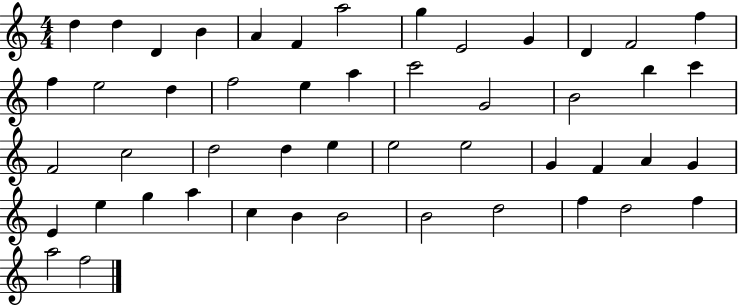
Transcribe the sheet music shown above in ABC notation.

X:1
T:
M:4/4
L:1/8
K:C
d2 d2 D2 B2 | A2 F2 a4 | g2 E4 G2 | D2 F4 f2 |
f2 e4 d2 | f4 e2 a2 | c'4 G4 | B4 b2 c'2 |
F4 c4 | d4 d2 e2 | e4 e4 | G2 F2 A2 G2 |
E2 e2 g2 a2 | c2 B2 B4 | B4 d4 | f2 d4 f2 |
a4 f4 |]